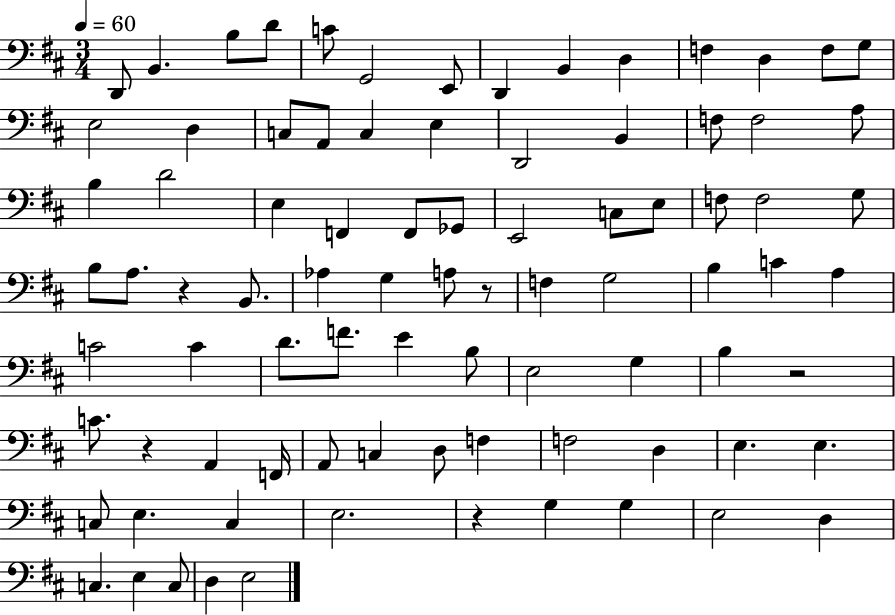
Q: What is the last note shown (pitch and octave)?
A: E3